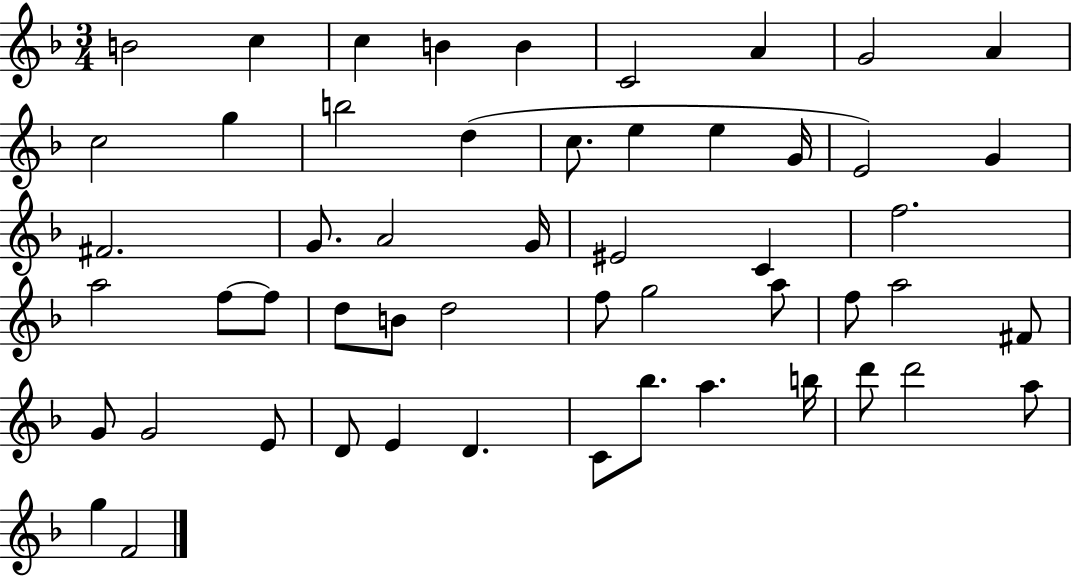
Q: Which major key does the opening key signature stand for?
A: F major